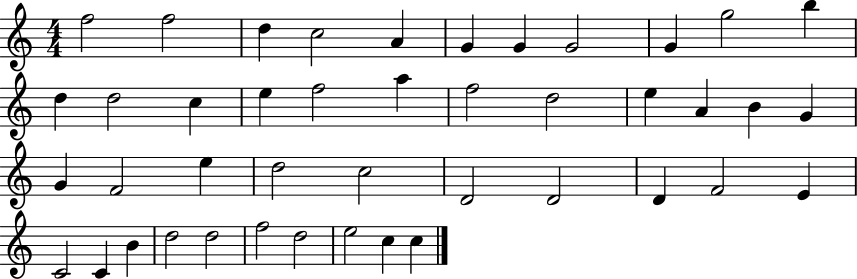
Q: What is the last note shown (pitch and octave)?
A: C5